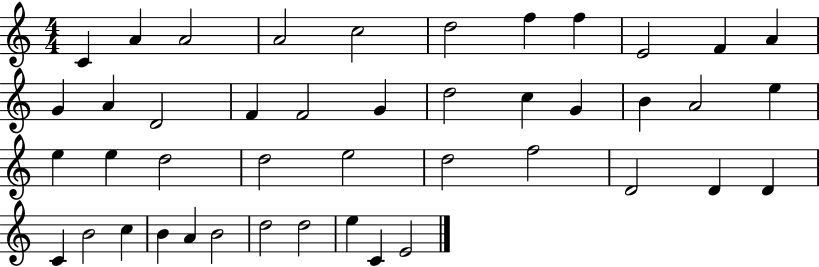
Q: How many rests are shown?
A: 0